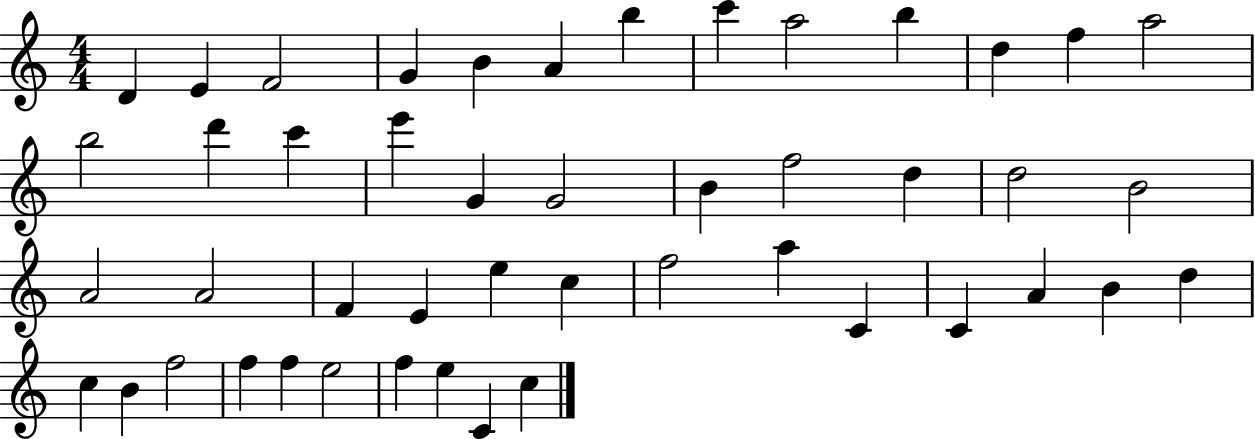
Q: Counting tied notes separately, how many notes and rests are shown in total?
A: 47